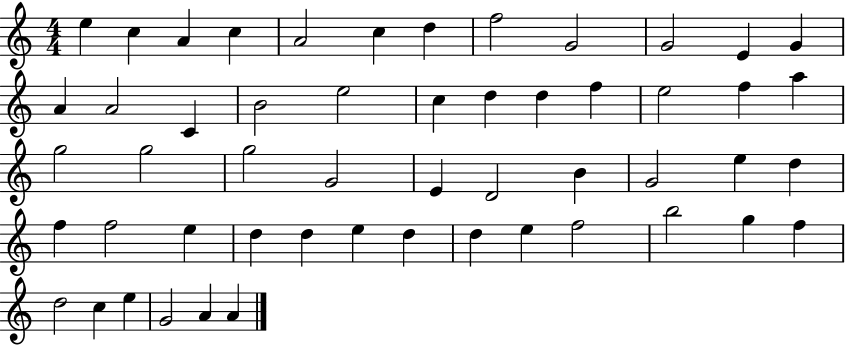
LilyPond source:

{
  \clef treble
  \numericTimeSignature
  \time 4/4
  \key c \major
  e''4 c''4 a'4 c''4 | a'2 c''4 d''4 | f''2 g'2 | g'2 e'4 g'4 | \break a'4 a'2 c'4 | b'2 e''2 | c''4 d''4 d''4 f''4 | e''2 f''4 a''4 | \break g''2 g''2 | g''2 g'2 | e'4 d'2 b'4 | g'2 e''4 d''4 | \break f''4 f''2 e''4 | d''4 d''4 e''4 d''4 | d''4 e''4 f''2 | b''2 g''4 f''4 | \break d''2 c''4 e''4 | g'2 a'4 a'4 | \bar "|."
}